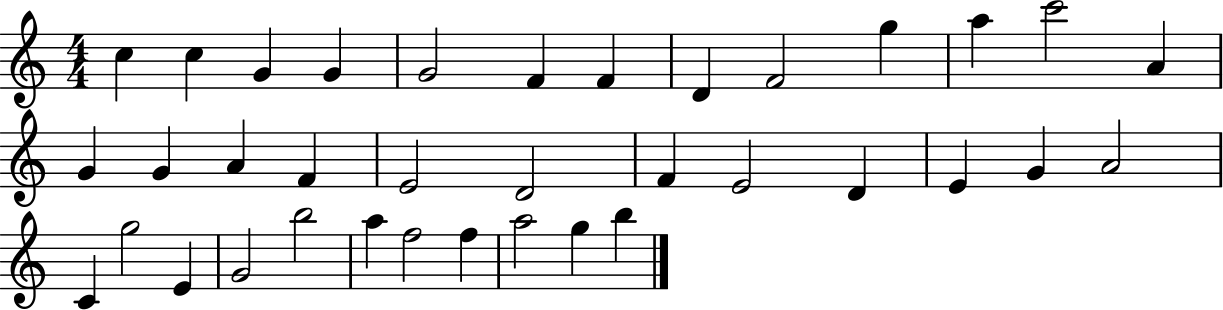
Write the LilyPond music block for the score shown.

{
  \clef treble
  \numericTimeSignature
  \time 4/4
  \key c \major
  c''4 c''4 g'4 g'4 | g'2 f'4 f'4 | d'4 f'2 g''4 | a''4 c'''2 a'4 | \break g'4 g'4 a'4 f'4 | e'2 d'2 | f'4 e'2 d'4 | e'4 g'4 a'2 | \break c'4 g''2 e'4 | g'2 b''2 | a''4 f''2 f''4 | a''2 g''4 b''4 | \break \bar "|."
}